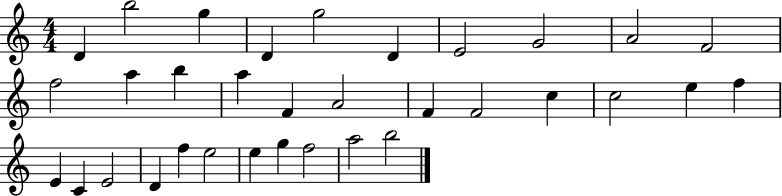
{
  \clef treble
  \numericTimeSignature
  \time 4/4
  \key c \major
  d'4 b''2 g''4 | d'4 g''2 d'4 | e'2 g'2 | a'2 f'2 | \break f''2 a''4 b''4 | a''4 f'4 a'2 | f'4 f'2 c''4 | c''2 e''4 f''4 | \break e'4 c'4 e'2 | d'4 f''4 e''2 | e''4 g''4 f''2 | a''2 b''2 | \break \bar "|."
}